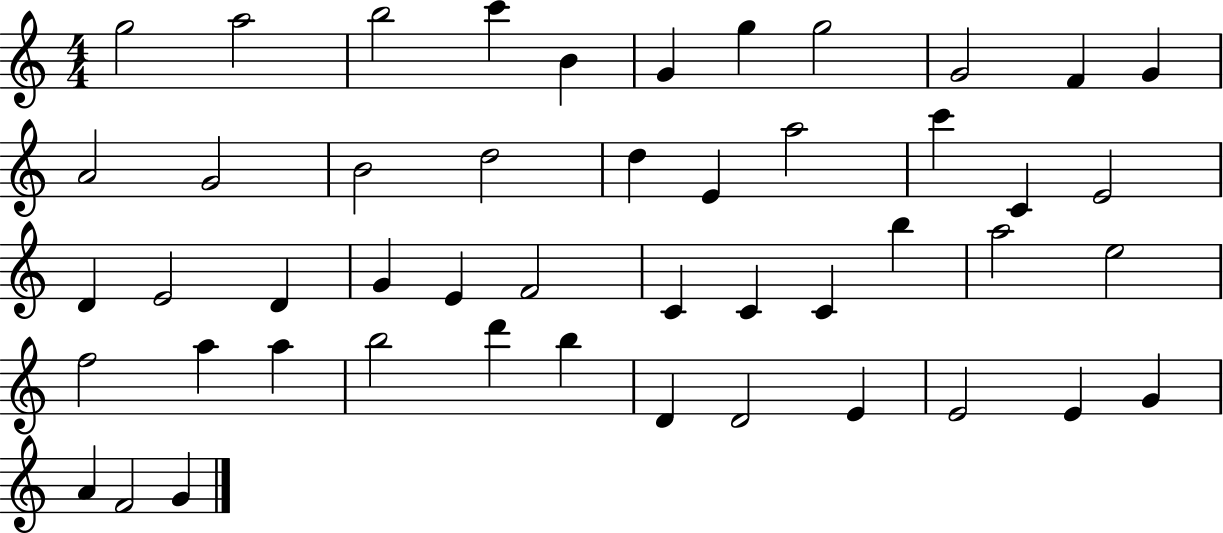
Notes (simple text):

G5/h A5/h B5/h C6/q B4/q G4/q G5/q G5/h G4/h F4/q G4/q A4/h G4/h B4/h D5/h D5/q E4/q A5/h C6/q C4/q E4/h D4/q E4/h D4/q G4/q E4/q F4/h C4/q C4/q C4/q B5/q A5/h E5/h F5/h A5/q A5/q B5/h D6/q B5/q D4/q D4/h E4/q E4/h E4/q G4/q A4/q F4/h G4/q